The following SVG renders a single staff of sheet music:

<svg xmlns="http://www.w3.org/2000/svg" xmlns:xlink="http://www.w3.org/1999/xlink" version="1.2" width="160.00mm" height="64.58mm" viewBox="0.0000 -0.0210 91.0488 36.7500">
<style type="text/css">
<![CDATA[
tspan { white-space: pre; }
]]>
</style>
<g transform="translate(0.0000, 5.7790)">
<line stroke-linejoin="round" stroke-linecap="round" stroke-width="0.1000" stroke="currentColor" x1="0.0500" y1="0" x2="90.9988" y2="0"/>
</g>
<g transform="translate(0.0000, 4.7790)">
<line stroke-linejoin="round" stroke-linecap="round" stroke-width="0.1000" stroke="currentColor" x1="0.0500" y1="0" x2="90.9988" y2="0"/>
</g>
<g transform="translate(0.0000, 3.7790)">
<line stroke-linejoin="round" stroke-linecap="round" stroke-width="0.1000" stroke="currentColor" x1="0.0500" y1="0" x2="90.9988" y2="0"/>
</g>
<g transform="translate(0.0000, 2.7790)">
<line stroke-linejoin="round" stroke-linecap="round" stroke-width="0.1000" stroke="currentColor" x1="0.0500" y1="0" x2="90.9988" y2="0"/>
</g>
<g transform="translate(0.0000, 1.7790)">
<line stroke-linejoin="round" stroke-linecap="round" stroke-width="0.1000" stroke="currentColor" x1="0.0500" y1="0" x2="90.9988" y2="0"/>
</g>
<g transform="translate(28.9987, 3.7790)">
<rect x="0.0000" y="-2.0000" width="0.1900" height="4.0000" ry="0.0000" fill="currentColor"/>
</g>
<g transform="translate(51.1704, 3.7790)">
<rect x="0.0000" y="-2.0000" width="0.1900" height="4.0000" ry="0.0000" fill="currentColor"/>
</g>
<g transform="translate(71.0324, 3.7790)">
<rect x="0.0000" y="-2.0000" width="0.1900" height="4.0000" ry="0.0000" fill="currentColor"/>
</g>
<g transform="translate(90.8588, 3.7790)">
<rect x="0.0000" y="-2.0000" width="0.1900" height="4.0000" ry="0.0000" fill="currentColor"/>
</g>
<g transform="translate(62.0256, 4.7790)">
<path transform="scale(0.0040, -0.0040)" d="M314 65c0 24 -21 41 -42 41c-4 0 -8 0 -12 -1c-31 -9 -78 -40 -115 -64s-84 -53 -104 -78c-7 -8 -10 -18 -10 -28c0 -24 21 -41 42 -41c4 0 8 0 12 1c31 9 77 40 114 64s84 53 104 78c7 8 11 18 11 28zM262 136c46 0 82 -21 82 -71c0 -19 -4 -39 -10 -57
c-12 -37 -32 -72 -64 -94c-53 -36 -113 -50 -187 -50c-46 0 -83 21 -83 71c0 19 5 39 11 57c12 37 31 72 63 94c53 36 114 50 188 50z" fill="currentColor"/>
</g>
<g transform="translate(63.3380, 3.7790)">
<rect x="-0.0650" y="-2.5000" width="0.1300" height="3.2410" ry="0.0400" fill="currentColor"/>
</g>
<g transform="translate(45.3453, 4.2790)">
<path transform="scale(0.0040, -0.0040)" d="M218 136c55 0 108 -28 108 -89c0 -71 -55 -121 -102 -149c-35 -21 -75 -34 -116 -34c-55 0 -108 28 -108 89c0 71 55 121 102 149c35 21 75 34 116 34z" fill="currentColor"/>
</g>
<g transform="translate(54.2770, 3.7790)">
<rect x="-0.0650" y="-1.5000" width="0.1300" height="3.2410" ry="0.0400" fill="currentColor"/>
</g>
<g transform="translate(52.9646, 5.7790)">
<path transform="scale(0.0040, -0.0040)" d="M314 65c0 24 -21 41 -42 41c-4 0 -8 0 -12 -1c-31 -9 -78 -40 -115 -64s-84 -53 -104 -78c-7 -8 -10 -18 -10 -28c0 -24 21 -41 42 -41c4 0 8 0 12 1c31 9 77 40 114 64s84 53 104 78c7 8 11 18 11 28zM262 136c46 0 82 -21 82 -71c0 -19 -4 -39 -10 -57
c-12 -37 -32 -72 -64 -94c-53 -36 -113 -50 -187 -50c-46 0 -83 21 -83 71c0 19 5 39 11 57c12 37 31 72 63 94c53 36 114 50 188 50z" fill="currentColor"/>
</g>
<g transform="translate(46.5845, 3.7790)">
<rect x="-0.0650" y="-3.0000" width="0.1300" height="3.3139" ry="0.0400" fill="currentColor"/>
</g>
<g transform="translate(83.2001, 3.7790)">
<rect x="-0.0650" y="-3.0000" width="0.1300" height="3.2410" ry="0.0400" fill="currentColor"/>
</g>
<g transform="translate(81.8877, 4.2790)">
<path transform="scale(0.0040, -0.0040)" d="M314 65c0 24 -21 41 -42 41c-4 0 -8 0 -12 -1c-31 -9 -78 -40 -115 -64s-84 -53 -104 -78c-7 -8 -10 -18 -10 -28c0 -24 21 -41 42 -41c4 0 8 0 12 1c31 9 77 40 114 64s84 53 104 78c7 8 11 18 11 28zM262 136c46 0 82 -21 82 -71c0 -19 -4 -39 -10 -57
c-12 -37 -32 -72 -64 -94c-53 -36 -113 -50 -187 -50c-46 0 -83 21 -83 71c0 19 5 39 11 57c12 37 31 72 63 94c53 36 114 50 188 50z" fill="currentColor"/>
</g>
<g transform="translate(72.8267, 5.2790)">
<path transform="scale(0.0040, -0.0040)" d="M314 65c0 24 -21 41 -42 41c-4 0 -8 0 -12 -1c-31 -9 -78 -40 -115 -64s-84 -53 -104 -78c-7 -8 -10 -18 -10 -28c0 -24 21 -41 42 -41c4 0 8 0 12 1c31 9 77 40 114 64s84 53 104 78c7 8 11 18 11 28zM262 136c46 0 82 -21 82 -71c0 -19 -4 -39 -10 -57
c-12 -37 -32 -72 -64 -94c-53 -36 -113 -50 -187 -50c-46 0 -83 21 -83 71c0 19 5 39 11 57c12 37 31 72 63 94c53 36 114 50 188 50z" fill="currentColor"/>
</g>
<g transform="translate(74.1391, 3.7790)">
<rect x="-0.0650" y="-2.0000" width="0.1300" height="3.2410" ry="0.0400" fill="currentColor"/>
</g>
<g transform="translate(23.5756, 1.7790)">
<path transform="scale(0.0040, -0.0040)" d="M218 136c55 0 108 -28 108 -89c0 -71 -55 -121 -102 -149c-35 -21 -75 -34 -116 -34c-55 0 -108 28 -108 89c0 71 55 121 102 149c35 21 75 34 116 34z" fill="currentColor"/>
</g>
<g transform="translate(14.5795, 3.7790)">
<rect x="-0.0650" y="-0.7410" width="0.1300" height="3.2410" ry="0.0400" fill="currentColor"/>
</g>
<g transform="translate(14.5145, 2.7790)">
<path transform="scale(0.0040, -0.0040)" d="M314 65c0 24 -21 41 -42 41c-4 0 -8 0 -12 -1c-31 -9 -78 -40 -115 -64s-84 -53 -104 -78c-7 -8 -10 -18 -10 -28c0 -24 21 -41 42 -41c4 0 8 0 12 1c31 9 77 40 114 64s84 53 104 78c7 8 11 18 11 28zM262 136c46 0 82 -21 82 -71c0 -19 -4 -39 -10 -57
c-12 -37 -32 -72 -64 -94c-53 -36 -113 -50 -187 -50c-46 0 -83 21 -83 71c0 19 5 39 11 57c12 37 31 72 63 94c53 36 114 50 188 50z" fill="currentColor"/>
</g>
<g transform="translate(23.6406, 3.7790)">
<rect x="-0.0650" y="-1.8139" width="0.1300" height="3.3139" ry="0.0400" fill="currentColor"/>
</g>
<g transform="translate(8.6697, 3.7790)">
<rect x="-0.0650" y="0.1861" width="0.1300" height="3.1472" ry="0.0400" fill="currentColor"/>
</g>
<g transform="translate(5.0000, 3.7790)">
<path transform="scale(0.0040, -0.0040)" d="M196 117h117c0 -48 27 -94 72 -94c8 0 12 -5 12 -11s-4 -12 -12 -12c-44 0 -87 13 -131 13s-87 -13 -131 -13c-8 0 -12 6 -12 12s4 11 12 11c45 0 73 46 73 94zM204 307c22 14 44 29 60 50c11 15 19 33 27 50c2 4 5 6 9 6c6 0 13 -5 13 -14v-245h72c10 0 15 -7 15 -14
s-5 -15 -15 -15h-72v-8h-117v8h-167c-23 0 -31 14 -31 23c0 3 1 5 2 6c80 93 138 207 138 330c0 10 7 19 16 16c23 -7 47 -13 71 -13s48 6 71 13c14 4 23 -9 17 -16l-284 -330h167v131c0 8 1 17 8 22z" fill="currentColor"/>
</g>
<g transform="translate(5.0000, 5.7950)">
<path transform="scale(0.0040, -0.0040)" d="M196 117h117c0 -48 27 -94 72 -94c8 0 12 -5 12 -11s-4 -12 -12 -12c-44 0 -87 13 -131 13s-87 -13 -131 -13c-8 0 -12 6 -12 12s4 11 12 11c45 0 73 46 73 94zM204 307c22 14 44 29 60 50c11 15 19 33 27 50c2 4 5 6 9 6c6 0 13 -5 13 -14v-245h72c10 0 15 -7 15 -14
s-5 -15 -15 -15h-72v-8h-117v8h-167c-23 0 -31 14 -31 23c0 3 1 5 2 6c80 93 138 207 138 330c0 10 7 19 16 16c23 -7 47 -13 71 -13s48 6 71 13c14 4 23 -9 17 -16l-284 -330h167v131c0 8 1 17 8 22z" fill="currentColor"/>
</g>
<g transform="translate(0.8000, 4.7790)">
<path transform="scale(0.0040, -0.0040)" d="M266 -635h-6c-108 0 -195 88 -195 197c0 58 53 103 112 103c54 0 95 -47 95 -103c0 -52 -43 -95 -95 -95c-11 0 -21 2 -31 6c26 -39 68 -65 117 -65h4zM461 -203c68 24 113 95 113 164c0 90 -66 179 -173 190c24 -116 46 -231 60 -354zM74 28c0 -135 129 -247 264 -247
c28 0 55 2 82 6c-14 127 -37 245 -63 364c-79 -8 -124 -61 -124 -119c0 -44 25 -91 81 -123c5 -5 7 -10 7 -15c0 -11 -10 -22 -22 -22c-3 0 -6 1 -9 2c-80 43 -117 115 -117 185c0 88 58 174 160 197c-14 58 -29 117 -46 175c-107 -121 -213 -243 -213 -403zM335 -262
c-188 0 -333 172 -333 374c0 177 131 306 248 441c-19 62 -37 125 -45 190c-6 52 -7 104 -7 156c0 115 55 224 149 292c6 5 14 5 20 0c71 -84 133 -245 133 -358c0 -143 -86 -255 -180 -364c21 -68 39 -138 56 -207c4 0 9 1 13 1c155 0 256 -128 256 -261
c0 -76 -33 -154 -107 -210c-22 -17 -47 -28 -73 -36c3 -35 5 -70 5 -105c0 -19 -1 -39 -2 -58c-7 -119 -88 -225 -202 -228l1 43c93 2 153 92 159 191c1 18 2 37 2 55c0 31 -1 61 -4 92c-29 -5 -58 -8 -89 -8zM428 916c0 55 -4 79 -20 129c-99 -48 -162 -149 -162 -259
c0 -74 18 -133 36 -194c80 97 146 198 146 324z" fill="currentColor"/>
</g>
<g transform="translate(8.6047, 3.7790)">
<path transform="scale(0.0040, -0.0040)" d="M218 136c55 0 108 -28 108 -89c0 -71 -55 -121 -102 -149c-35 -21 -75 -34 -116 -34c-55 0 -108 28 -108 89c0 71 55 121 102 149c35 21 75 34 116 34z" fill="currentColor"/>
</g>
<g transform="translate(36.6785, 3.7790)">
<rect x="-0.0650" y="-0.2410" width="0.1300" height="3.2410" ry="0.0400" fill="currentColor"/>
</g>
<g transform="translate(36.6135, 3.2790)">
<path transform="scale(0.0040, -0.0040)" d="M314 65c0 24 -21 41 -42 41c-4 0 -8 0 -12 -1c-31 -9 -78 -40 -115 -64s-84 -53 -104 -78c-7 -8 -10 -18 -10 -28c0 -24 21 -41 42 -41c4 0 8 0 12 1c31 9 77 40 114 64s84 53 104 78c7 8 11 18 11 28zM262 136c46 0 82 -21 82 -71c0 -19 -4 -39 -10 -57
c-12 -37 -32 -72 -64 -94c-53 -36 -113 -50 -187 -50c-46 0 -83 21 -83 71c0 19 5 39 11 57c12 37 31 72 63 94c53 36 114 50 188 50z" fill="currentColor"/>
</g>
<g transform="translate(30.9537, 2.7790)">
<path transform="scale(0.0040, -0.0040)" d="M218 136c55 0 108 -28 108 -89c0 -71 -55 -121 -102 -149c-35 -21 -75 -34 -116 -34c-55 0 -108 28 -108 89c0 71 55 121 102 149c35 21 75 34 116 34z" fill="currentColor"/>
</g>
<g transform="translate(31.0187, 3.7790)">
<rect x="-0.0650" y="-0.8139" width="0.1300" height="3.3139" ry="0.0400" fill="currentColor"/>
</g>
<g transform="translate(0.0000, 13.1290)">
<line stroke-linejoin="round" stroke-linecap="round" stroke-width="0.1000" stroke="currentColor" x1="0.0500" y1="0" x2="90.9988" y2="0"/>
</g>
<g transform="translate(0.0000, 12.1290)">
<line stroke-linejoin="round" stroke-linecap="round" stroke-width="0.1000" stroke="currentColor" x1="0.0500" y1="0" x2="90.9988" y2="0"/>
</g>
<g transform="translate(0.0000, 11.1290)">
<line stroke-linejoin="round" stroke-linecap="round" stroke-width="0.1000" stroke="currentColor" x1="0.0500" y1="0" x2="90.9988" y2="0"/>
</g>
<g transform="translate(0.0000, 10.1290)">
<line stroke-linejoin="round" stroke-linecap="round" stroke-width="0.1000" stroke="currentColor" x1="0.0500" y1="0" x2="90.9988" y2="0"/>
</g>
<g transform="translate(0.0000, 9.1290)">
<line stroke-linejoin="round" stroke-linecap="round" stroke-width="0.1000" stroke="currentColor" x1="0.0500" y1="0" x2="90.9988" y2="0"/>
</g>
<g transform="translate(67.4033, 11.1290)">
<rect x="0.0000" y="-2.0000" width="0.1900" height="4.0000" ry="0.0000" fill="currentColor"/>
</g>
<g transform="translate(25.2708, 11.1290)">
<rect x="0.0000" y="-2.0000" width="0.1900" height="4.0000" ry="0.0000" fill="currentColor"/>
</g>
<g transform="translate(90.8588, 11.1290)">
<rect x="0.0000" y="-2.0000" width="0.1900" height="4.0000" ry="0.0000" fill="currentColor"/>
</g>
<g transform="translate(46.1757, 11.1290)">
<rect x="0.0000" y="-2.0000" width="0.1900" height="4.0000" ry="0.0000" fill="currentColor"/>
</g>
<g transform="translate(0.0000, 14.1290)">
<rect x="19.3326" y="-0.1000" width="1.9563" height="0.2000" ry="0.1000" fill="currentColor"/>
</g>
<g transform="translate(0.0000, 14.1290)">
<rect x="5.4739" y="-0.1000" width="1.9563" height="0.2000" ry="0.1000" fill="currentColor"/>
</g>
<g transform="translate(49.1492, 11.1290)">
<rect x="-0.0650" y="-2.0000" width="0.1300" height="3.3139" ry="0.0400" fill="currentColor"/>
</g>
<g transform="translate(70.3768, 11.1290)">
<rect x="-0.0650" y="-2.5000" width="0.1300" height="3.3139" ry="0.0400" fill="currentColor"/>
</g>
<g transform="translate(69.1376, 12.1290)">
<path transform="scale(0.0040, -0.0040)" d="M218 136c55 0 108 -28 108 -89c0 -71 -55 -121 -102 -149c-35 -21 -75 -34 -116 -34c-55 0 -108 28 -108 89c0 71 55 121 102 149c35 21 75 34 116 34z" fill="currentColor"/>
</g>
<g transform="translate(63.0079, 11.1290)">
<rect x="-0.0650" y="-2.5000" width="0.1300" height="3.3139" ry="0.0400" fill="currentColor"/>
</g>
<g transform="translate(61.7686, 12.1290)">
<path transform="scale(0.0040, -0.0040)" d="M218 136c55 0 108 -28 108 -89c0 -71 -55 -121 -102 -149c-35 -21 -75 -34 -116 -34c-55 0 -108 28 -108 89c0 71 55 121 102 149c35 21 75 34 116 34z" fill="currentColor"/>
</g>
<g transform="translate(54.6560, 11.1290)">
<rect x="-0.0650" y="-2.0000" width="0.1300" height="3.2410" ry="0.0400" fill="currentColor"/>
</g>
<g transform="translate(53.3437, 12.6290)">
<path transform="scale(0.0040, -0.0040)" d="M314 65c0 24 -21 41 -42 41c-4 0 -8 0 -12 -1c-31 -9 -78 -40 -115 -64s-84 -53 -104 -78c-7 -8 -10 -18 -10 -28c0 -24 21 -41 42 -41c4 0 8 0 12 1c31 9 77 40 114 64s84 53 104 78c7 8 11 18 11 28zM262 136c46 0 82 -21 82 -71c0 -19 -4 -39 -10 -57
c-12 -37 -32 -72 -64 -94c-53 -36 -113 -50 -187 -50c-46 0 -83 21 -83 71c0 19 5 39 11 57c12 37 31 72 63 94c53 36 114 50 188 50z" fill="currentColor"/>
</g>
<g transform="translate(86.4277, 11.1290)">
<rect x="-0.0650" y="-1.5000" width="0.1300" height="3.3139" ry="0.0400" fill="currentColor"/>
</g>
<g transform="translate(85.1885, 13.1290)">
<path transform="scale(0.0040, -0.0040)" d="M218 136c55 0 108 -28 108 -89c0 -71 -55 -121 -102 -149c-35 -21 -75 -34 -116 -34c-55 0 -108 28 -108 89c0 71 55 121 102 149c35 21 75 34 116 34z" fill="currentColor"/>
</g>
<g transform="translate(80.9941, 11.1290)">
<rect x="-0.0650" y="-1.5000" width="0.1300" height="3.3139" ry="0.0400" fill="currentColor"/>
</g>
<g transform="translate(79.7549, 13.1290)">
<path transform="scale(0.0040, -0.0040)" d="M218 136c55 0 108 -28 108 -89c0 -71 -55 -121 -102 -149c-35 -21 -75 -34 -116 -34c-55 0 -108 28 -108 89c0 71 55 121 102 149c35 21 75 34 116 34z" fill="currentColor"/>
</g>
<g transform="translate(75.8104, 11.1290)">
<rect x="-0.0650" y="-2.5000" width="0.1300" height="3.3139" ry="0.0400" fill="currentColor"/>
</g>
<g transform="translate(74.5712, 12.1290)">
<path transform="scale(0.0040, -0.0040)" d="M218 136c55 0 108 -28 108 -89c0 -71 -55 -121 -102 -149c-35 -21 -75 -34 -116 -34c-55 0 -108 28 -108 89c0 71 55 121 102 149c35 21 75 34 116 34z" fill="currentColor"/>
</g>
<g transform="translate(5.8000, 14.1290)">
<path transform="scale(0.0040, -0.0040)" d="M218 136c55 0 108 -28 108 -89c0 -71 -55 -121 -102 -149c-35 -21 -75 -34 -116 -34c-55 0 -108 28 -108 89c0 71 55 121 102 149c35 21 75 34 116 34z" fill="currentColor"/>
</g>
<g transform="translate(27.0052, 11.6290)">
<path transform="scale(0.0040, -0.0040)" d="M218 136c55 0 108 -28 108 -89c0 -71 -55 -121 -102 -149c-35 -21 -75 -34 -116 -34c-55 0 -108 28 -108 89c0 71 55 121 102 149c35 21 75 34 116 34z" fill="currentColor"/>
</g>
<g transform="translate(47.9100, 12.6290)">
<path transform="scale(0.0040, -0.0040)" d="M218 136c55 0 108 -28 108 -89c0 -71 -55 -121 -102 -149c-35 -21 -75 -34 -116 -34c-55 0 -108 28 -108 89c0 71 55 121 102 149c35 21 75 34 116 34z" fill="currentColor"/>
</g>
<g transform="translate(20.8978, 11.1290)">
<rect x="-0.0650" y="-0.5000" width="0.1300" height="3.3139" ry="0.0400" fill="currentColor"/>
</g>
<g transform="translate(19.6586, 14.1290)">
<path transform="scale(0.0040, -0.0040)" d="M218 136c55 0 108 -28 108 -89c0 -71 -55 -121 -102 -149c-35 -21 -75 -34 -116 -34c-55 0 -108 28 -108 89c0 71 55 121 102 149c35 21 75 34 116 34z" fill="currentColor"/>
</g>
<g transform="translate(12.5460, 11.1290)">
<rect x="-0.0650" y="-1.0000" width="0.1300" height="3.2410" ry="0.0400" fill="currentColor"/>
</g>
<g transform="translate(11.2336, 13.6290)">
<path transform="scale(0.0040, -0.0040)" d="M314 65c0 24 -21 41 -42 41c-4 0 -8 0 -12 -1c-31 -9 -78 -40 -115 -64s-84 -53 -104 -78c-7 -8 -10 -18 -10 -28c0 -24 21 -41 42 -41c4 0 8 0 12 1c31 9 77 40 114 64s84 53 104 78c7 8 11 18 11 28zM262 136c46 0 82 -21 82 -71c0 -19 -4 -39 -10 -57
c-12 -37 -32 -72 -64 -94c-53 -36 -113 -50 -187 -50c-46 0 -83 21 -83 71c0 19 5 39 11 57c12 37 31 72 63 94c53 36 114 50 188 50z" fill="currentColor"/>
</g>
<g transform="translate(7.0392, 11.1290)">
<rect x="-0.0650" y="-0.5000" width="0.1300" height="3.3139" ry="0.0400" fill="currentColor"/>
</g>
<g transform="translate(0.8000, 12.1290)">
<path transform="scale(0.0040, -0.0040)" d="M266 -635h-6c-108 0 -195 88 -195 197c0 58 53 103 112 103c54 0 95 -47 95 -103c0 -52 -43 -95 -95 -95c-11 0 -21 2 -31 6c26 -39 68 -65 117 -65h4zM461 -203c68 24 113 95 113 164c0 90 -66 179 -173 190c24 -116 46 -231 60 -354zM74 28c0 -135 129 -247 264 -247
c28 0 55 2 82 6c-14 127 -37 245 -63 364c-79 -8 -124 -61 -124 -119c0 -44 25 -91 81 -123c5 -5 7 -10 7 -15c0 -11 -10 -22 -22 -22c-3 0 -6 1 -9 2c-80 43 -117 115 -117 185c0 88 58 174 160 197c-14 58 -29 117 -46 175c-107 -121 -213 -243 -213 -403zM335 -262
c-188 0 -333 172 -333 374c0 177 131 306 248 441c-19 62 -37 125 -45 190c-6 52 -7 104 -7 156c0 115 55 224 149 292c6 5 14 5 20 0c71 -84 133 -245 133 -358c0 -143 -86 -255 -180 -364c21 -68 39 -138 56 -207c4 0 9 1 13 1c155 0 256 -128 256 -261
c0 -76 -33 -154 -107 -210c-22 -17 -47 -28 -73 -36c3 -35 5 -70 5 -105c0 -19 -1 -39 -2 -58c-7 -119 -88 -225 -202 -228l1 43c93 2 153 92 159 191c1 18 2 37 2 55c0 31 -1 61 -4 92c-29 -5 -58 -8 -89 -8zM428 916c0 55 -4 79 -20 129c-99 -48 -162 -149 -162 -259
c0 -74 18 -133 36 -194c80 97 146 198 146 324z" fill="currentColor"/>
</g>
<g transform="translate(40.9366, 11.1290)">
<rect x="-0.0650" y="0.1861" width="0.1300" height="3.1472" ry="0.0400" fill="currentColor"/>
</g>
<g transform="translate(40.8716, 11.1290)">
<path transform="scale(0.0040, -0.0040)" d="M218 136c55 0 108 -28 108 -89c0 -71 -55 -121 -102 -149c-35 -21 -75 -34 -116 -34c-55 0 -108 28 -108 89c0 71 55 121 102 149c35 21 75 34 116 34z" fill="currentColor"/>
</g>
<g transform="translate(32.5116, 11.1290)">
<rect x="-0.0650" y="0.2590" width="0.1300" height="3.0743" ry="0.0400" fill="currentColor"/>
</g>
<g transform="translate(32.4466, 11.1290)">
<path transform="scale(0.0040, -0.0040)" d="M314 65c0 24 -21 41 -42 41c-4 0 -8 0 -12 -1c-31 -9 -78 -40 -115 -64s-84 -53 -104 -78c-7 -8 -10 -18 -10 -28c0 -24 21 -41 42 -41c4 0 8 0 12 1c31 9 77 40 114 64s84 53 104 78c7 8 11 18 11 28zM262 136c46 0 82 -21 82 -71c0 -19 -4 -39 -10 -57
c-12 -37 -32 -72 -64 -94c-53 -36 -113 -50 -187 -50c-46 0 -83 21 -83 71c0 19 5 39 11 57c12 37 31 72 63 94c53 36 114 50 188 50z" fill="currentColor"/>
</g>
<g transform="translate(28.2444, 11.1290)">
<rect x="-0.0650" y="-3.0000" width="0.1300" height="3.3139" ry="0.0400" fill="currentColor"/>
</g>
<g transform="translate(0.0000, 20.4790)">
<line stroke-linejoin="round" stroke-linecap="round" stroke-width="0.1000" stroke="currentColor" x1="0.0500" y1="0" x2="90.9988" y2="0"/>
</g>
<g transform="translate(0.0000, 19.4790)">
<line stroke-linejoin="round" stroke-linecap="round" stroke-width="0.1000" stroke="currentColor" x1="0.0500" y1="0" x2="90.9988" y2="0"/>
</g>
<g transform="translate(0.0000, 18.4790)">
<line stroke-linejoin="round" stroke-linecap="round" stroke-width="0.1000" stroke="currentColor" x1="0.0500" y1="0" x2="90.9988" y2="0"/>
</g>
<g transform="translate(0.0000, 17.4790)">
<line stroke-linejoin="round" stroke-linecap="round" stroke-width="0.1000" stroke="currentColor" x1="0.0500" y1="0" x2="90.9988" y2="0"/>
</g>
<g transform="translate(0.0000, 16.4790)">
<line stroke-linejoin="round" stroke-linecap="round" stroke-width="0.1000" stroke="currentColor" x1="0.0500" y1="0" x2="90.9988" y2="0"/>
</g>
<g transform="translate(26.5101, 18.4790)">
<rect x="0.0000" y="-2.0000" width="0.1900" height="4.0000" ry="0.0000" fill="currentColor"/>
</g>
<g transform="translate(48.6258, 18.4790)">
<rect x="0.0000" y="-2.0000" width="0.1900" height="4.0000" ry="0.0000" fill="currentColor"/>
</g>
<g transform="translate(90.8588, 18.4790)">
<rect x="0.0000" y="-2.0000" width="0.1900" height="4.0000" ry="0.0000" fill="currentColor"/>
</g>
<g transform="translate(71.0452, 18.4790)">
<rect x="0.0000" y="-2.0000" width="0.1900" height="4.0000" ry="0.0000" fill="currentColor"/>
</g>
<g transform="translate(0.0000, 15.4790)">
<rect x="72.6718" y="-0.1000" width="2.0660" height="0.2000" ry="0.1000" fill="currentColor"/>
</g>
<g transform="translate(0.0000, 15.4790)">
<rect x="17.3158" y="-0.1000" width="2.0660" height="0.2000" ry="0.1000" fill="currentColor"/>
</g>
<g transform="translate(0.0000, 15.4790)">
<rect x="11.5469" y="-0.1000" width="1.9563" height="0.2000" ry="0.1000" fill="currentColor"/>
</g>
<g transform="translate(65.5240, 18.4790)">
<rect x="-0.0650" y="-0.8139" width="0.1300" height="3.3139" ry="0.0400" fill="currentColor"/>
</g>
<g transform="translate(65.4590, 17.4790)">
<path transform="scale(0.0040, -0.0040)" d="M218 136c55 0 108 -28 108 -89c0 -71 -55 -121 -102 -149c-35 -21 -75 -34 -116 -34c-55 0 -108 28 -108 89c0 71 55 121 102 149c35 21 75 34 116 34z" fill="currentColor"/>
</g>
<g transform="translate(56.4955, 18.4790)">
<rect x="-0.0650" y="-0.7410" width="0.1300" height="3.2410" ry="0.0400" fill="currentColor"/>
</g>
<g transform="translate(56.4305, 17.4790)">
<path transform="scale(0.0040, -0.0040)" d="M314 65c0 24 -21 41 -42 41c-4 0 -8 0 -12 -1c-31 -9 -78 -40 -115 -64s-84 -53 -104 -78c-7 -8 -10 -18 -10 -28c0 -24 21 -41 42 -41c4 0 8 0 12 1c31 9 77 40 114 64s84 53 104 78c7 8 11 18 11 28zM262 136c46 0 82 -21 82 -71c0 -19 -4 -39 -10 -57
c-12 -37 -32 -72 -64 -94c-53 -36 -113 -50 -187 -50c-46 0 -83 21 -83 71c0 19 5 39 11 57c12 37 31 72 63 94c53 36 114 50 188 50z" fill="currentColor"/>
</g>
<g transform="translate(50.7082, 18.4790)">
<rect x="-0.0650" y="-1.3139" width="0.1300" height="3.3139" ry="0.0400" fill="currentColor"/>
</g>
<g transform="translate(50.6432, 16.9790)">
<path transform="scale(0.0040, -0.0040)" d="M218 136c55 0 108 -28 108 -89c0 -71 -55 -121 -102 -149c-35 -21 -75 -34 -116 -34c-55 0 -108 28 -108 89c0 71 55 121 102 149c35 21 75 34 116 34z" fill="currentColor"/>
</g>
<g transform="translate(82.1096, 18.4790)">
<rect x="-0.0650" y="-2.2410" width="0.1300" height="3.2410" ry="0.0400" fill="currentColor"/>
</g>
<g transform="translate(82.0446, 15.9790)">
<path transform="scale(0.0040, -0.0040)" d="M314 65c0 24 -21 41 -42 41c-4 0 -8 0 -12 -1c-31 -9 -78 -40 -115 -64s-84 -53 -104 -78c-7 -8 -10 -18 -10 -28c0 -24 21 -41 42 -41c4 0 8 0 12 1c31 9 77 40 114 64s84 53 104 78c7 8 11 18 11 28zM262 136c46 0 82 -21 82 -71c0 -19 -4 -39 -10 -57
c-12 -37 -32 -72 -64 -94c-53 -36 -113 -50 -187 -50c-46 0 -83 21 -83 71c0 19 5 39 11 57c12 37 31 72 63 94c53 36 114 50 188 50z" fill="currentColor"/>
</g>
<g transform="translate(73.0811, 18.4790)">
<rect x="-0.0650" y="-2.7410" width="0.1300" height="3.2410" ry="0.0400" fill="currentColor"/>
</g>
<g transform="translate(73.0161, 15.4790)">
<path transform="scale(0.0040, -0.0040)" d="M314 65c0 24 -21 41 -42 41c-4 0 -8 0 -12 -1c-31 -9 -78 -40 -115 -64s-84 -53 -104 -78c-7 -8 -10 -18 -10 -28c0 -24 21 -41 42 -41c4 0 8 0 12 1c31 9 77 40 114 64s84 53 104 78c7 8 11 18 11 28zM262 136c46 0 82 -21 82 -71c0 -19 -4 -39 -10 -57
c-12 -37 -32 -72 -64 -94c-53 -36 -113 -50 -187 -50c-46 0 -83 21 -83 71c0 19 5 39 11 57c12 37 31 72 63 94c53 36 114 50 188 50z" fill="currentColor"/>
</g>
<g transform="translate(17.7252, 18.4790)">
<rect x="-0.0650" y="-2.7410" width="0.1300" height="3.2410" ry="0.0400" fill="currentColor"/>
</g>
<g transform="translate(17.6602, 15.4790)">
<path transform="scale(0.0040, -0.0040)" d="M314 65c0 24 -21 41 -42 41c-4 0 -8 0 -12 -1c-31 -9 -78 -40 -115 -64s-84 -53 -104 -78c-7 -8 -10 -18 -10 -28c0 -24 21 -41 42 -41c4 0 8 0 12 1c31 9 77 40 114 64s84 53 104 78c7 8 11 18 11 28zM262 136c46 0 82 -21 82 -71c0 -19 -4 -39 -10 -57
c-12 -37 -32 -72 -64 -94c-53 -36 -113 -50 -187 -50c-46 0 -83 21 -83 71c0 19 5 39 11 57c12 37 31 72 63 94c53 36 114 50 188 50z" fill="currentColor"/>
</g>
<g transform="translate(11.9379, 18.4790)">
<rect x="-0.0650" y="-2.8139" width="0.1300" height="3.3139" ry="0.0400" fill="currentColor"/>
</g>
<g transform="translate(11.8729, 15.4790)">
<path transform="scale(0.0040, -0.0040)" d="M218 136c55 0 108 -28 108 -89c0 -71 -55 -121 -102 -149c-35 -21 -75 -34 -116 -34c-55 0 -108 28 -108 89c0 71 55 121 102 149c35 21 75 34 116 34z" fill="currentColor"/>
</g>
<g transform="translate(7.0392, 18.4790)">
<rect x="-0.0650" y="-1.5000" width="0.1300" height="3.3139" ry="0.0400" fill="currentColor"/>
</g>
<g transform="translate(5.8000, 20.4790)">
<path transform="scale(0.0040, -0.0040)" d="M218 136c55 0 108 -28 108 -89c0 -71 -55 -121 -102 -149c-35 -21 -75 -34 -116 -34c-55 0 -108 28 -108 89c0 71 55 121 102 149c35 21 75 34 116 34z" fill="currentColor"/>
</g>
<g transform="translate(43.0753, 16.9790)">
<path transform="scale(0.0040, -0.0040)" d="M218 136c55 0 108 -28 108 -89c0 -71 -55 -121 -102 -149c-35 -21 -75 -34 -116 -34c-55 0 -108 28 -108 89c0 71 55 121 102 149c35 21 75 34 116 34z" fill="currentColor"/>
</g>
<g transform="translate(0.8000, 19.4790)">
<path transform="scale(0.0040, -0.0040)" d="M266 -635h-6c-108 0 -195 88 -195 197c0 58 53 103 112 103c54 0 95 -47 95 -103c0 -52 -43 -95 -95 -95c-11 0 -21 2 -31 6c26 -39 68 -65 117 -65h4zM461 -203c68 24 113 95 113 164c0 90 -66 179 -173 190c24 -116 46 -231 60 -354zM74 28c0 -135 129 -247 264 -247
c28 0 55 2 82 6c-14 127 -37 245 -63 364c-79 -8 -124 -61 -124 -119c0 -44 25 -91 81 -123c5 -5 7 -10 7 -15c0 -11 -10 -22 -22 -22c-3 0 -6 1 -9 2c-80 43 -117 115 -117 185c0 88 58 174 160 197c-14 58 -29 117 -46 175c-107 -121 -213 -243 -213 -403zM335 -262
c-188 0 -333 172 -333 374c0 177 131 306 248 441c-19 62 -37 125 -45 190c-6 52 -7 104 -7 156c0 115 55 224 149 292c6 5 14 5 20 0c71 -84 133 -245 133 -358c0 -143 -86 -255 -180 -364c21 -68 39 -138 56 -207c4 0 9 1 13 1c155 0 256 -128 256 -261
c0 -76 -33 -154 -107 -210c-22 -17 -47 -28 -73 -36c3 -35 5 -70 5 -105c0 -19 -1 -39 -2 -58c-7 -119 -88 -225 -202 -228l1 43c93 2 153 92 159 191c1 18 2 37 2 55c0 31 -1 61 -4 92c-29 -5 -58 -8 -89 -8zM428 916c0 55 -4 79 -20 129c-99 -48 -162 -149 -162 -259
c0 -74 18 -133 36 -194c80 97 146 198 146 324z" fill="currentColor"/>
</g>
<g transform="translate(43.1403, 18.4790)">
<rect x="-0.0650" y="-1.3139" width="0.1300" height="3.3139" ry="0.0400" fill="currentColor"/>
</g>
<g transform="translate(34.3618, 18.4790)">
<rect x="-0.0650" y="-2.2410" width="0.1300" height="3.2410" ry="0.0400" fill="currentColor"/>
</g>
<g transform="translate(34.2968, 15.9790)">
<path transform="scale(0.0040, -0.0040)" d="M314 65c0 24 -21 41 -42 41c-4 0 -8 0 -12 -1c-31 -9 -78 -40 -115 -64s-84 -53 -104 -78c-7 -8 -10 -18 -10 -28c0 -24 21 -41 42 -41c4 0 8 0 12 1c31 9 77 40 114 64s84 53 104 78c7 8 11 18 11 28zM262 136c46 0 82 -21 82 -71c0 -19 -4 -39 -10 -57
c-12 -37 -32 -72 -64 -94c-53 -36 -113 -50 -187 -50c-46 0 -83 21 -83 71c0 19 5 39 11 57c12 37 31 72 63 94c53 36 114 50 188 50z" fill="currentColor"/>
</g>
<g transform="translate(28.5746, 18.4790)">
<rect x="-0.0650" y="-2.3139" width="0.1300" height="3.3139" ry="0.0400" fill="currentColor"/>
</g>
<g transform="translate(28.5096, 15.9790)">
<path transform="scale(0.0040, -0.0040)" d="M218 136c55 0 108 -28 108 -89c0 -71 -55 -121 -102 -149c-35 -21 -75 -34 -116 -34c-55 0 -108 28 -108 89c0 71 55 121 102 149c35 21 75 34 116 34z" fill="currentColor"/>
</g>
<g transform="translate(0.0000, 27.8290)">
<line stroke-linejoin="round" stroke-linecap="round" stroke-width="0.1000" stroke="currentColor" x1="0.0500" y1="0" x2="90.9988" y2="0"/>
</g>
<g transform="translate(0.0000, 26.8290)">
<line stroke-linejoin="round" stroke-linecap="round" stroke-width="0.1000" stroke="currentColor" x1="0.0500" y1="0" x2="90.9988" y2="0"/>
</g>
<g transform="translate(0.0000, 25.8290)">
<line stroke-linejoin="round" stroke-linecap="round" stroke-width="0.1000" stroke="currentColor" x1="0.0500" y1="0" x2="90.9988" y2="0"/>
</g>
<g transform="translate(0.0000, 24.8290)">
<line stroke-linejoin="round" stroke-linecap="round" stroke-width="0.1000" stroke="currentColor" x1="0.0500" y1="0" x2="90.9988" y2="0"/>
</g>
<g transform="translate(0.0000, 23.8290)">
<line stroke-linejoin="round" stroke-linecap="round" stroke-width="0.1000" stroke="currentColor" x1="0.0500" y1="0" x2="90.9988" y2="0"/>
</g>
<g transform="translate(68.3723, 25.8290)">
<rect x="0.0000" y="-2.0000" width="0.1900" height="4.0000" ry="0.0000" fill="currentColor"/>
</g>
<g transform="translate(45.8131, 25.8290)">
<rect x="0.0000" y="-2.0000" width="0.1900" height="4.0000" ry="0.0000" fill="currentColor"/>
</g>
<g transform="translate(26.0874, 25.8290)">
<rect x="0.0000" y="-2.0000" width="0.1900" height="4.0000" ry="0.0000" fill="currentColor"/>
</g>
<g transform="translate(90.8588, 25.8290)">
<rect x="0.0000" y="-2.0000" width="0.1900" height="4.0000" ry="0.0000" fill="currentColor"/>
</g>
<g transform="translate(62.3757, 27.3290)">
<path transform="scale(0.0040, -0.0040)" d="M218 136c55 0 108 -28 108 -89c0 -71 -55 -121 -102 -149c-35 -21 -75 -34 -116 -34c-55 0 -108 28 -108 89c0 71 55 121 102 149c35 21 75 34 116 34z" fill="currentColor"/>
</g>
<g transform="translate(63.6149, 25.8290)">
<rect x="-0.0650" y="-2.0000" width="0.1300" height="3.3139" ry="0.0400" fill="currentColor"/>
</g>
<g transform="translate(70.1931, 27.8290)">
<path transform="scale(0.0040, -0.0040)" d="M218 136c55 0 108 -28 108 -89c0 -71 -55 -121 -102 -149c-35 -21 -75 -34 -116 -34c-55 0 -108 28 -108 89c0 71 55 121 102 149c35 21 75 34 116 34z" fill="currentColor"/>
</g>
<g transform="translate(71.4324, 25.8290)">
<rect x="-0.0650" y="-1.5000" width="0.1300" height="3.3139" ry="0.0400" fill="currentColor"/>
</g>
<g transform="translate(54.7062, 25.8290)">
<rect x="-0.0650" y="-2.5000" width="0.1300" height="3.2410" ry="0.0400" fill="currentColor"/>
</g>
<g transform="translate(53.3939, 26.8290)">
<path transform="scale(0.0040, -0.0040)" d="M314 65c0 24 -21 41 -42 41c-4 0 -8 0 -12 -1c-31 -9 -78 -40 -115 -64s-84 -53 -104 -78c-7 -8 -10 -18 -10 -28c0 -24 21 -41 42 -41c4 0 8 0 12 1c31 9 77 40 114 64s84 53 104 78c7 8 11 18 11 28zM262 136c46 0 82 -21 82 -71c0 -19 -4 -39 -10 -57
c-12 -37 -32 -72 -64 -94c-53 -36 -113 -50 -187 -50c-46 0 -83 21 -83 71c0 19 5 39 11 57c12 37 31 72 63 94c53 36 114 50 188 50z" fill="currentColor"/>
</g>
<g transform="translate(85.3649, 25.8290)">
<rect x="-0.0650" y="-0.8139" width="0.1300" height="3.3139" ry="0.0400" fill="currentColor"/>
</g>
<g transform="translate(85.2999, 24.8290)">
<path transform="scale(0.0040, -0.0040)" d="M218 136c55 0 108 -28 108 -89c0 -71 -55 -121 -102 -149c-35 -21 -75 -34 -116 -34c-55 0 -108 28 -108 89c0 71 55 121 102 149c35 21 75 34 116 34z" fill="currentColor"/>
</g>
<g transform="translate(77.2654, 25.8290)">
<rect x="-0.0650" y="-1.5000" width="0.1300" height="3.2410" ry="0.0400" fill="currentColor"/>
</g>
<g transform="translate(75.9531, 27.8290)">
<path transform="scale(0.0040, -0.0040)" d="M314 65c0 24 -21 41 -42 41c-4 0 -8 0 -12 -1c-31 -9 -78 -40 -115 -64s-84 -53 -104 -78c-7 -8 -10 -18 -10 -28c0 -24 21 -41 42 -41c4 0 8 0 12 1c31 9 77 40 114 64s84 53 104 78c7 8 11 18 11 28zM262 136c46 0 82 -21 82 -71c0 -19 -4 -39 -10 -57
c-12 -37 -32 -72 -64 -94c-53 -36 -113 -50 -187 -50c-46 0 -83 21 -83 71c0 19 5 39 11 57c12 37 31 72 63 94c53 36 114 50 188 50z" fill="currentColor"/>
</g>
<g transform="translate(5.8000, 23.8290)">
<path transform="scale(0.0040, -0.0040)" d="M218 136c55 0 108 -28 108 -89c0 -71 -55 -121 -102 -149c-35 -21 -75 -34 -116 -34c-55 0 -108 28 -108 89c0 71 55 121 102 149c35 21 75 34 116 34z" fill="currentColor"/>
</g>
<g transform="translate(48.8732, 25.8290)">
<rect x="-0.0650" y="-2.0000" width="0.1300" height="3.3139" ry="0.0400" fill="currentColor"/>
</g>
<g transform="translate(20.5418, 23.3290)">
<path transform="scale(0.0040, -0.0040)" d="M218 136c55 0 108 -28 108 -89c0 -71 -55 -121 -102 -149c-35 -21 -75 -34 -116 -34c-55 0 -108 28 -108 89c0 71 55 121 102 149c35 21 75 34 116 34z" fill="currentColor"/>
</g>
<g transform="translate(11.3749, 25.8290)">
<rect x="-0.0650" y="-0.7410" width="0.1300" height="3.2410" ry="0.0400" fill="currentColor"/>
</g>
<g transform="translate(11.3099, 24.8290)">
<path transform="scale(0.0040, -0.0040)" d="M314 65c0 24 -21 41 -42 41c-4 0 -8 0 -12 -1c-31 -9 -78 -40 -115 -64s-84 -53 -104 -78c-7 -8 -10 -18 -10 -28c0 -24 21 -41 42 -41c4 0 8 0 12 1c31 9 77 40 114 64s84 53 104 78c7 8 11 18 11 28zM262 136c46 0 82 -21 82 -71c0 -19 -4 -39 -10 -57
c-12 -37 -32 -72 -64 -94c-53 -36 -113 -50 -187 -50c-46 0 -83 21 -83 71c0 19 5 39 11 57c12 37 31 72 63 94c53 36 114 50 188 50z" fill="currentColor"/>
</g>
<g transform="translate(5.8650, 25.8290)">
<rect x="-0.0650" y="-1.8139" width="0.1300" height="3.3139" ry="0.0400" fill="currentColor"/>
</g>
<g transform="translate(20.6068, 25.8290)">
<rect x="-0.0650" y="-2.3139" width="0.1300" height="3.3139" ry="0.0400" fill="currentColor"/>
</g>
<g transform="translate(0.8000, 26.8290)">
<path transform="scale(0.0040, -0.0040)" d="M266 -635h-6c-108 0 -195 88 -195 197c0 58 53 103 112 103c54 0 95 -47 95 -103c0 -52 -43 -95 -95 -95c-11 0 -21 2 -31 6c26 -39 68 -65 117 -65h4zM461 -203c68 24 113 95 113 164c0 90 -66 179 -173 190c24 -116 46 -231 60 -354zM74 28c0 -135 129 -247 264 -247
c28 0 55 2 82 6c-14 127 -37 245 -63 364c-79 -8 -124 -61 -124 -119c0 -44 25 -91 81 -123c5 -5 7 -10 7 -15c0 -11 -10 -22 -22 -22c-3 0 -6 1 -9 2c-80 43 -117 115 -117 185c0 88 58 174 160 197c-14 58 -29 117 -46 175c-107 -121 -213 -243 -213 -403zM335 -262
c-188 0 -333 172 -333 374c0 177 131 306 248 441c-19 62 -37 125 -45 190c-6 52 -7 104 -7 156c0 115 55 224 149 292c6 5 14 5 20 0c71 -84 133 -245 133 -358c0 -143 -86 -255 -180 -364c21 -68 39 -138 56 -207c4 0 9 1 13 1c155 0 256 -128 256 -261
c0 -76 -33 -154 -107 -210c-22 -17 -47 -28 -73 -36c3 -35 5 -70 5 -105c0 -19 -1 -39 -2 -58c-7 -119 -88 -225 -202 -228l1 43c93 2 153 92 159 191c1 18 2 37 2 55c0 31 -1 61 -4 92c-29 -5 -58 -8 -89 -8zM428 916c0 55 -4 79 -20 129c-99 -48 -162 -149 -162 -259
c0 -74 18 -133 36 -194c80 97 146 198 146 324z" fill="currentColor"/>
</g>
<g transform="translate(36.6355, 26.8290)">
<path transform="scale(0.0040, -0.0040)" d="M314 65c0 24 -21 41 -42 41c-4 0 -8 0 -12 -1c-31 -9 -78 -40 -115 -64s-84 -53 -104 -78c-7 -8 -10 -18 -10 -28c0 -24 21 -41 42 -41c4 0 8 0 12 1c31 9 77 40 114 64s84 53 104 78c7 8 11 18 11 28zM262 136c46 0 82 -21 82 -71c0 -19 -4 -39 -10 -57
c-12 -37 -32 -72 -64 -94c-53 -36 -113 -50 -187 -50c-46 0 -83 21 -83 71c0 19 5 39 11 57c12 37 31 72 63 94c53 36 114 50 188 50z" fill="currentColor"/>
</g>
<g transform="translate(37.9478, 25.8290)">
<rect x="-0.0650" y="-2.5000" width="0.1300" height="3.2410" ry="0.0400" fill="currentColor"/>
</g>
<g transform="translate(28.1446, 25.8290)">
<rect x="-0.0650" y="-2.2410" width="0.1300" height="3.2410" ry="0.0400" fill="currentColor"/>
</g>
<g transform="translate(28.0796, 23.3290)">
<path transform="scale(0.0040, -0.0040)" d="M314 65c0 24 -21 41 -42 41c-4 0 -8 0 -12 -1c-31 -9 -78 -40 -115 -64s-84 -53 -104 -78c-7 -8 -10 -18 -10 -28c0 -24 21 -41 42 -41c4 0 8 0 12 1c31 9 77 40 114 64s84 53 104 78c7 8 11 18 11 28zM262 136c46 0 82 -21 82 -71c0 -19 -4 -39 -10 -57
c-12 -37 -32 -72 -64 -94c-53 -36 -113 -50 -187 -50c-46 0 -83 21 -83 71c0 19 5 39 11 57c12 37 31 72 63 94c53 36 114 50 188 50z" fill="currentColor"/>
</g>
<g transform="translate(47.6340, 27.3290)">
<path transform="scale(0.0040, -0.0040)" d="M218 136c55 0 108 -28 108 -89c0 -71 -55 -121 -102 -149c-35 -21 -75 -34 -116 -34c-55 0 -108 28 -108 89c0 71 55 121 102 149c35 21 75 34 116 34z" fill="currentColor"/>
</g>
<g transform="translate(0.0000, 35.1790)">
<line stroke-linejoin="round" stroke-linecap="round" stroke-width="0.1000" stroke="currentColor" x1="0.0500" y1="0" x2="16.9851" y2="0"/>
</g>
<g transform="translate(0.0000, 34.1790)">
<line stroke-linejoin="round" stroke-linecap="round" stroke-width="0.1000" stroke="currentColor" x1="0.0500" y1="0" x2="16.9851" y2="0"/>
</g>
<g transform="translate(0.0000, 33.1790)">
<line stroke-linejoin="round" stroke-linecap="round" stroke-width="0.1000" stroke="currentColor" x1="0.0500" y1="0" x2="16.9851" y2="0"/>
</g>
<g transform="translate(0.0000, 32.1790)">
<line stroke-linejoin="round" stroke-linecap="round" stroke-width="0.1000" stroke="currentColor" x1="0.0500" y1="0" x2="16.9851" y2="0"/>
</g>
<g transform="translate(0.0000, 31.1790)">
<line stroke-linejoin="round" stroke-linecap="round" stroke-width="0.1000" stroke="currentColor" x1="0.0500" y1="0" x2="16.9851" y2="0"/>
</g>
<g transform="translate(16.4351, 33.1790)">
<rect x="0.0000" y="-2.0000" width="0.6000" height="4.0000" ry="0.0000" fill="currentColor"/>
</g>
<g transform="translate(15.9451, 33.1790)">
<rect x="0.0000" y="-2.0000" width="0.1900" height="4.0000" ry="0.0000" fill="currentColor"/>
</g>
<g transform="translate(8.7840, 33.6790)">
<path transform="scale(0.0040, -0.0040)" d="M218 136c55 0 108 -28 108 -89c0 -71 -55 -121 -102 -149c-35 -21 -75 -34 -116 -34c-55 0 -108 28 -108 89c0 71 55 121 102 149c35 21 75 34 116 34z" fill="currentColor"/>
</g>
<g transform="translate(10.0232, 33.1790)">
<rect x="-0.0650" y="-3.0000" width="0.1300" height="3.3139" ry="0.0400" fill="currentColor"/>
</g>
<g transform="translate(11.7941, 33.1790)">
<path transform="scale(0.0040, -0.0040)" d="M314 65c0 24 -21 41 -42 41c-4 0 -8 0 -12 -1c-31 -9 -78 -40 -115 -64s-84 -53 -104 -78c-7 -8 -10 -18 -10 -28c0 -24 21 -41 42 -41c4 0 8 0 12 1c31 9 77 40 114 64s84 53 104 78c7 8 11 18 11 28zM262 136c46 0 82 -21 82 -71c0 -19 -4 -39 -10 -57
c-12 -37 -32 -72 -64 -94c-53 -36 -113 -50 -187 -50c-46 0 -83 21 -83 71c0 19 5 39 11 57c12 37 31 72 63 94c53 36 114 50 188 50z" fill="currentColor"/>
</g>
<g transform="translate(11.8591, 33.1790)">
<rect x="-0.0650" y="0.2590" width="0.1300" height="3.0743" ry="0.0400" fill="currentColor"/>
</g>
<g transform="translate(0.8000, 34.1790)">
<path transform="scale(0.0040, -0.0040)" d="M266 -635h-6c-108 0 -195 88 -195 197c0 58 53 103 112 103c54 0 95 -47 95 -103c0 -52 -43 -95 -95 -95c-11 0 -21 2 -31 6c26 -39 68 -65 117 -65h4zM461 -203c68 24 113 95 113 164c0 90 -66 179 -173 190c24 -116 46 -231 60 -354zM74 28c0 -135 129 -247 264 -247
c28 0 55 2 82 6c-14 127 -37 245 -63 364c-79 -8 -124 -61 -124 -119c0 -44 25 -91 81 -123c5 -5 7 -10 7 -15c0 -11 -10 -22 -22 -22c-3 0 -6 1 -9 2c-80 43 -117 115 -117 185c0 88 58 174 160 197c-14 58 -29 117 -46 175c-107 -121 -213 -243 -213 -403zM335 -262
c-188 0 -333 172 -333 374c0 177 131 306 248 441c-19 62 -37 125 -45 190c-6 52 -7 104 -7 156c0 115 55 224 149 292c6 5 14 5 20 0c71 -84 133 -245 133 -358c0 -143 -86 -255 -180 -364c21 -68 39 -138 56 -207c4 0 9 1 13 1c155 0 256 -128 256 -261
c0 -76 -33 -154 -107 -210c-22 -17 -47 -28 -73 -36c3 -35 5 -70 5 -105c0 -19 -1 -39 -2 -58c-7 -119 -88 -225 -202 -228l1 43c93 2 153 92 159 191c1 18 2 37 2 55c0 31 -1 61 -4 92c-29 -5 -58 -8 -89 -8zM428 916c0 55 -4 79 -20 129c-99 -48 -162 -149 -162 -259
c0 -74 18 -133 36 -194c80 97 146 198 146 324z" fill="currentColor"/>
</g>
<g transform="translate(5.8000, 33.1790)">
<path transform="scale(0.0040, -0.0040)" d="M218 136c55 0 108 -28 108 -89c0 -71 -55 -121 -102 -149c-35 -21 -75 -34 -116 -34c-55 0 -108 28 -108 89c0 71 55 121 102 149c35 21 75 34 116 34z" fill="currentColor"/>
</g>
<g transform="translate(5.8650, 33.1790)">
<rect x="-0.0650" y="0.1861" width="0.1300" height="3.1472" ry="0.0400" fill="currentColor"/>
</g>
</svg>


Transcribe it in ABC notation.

X:1
T:
M:4/4
L:1/8
K:C
B2 d4 f2 | d2 c4 A2 | E4 G4 | F4 A4 |
C2 D4 C2 | A2 B4 B2 | F2 F4 G2 | G2 G2 E2 E2 |
E2 a2 a4 | g2 g4 e2 | e2 d4 d2 | a4 g4 |
f2 d4 g2 | g4 G4 | F2 G4 F2 | E2 E4 d2 |
B2 A2 B4 |]